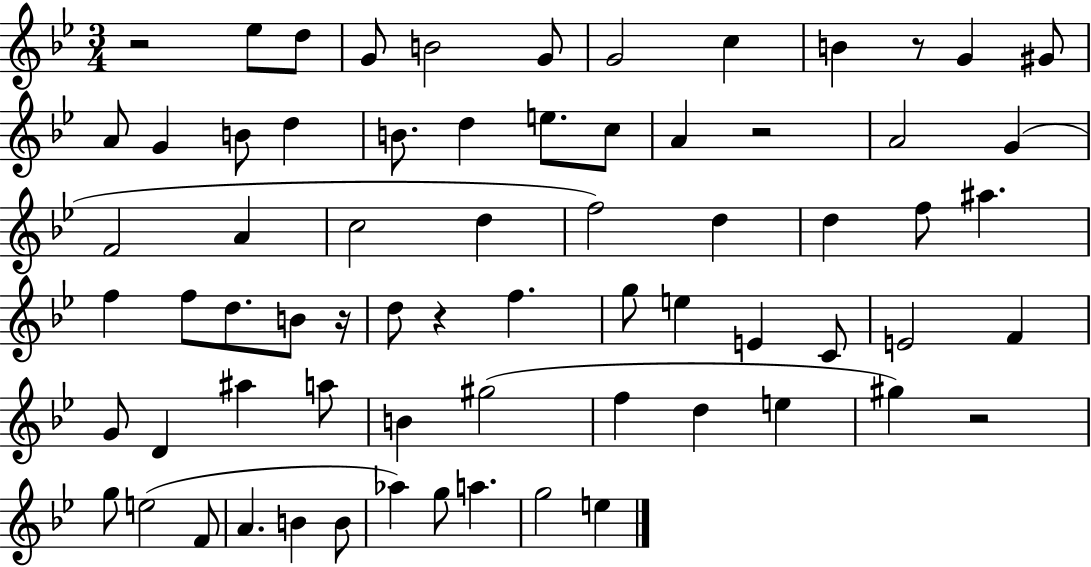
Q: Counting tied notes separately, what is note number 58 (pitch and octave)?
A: B4